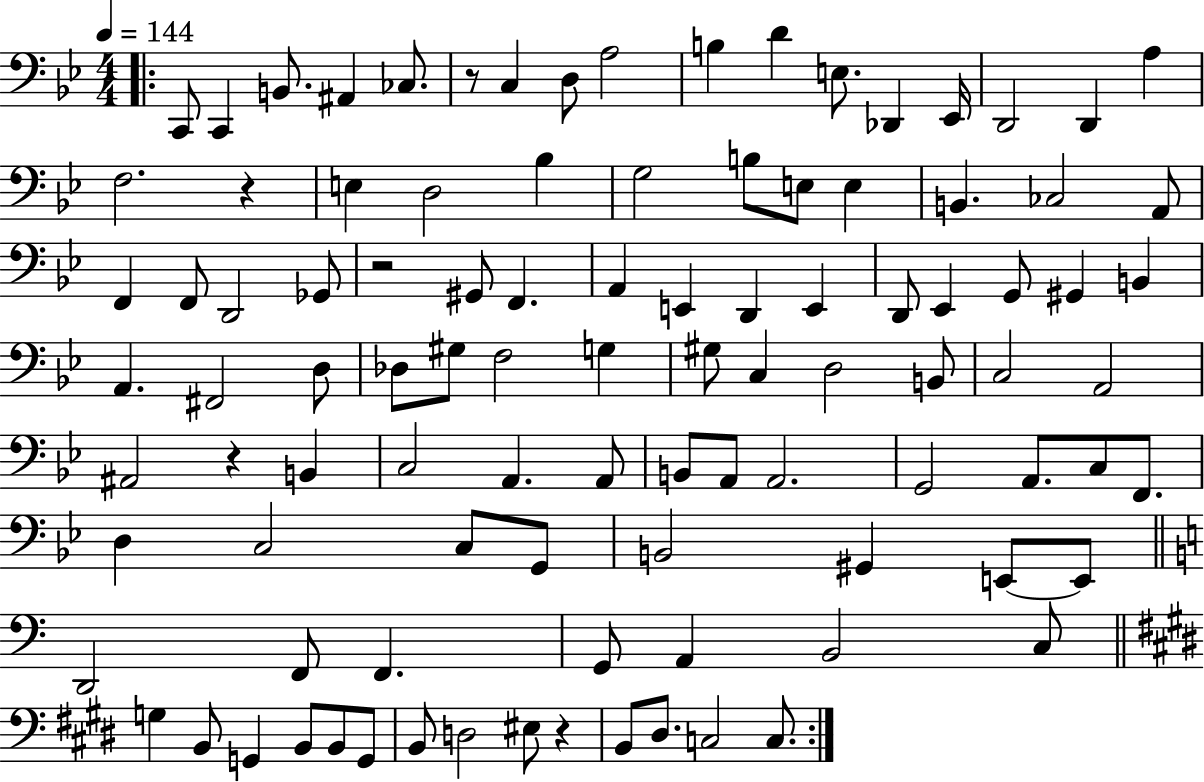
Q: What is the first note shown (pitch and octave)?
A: C2